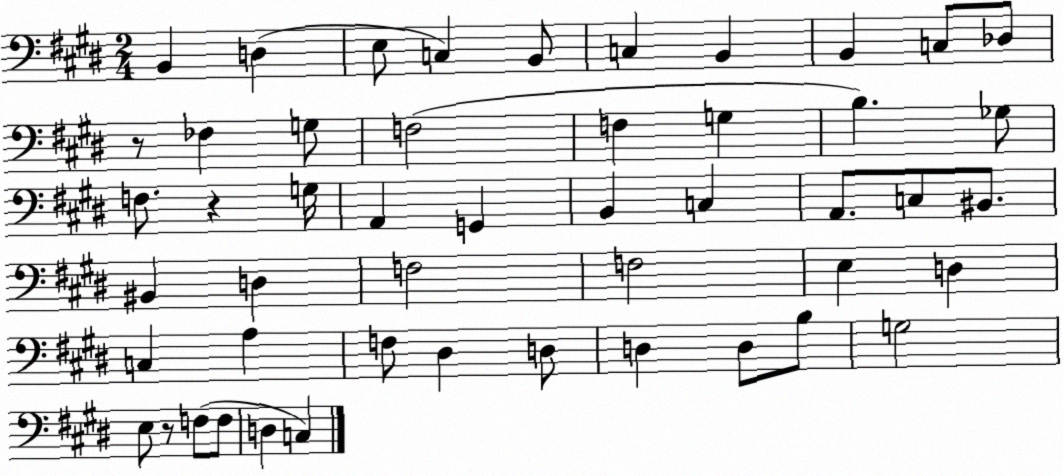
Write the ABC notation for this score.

X:1
T:
M:2/4
L:1/8
K:E clef=bass
B,,2 (=D,2 | E, =C,2) B,, | =C,2 B,,2 | B,,2 =C, _D, |
z _F,2 =G, | (=F,4 | =F,2 =G,2 | B,3) _G, |
=F,3/2 z2 =G,/2 | A,,2 =G,,2 | B,,2 =C,2 | A,,3/2 =C, ^B,,3/2 |
^B,,2 =D,2 | =F,4 | =F,4 | E,2 =D,2 |
=C,2 A,2 | =F, D,2 =D, | =D,2 =D, B, | =G,4 |
E, z (=F, =F, | =D,2 =C,2) |]